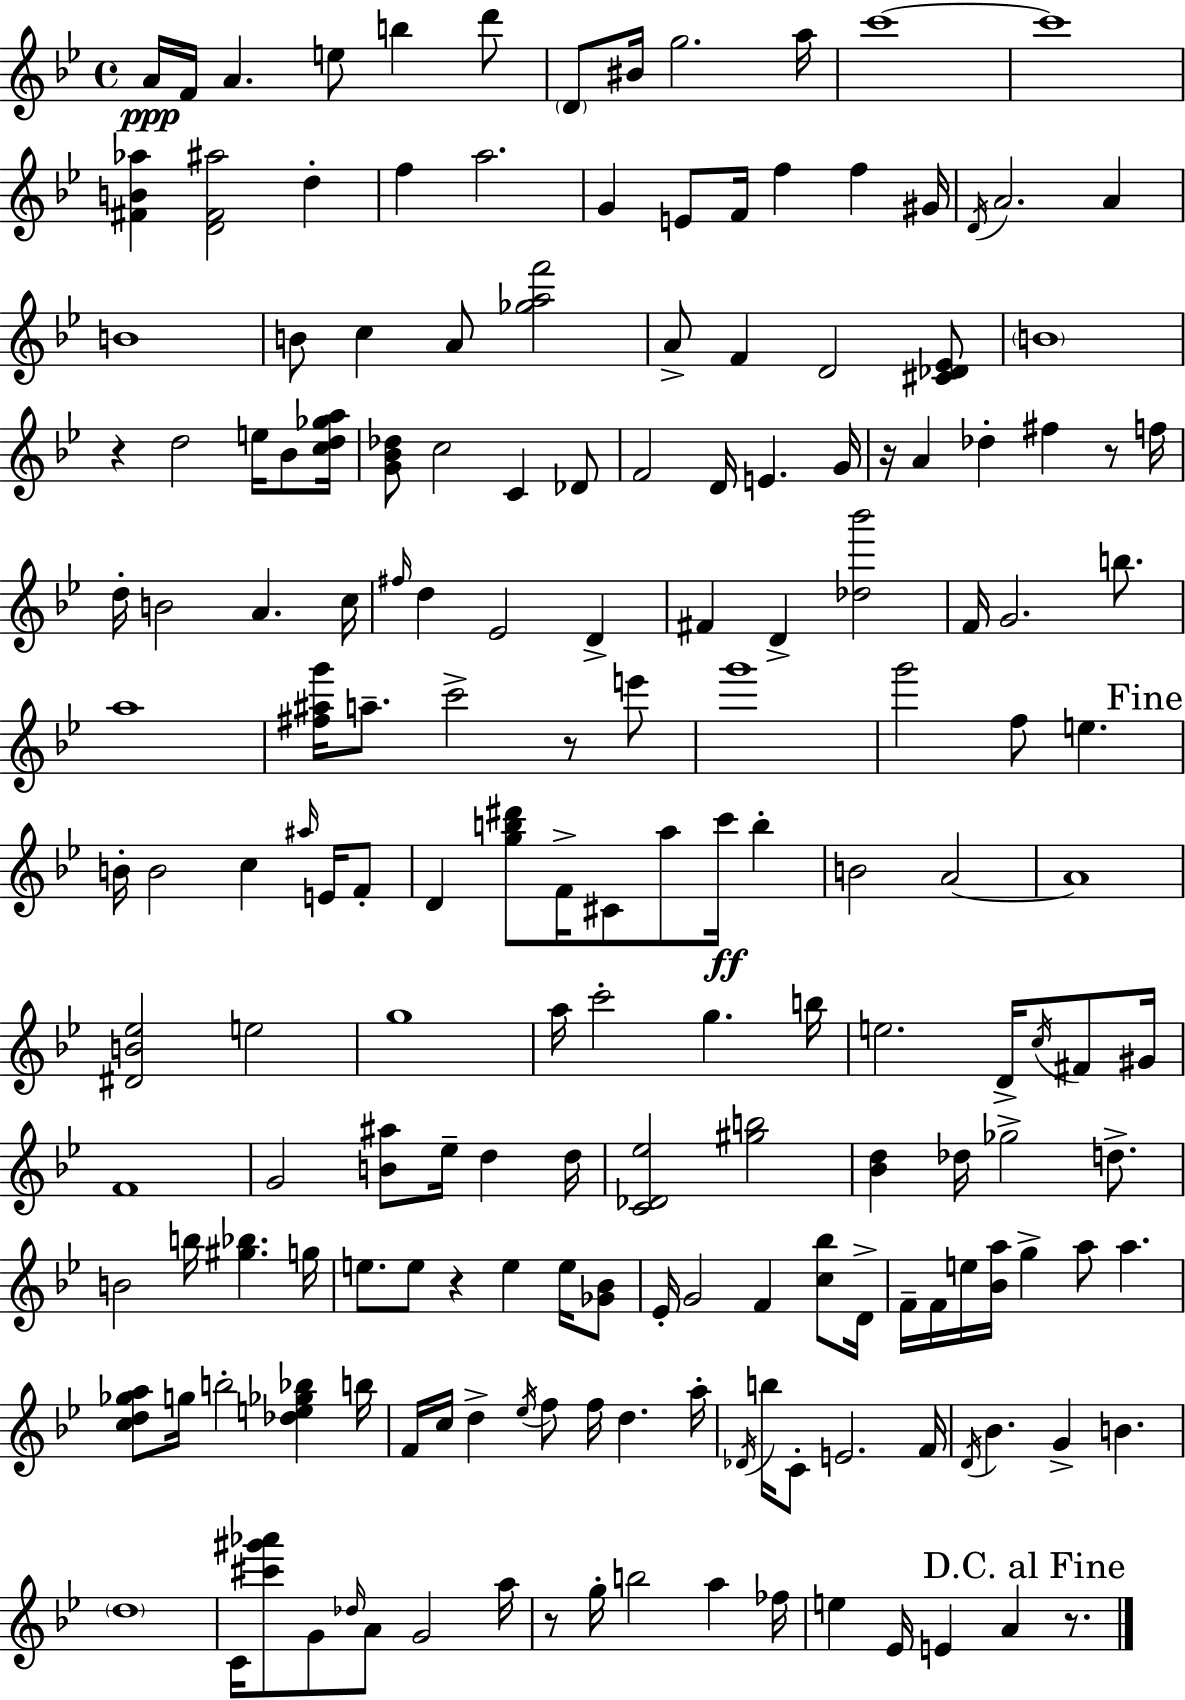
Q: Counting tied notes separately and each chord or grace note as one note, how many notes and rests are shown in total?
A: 181